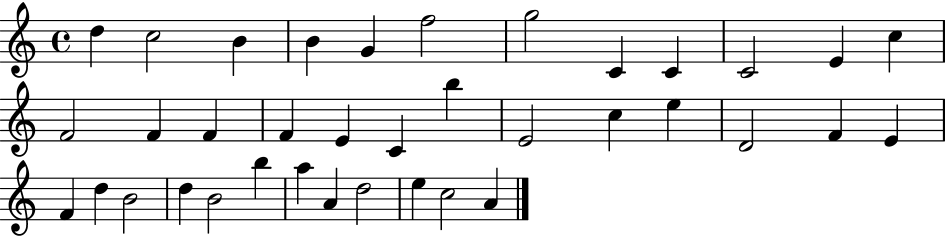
D5/q C5/h B4/q B4/q G4/q F5/h G5/h C4/q C4/q C4/h E4/q C5/q F4/h F4/q F4/q F4/q E4/q C4/q B5/q E4/h C5/q E5/q D4/h F4/q E4/q F4/q D5/q B4/h D5/q B4/h B5/q A5/q A4/q D5/h E5/q C5/h A4/q